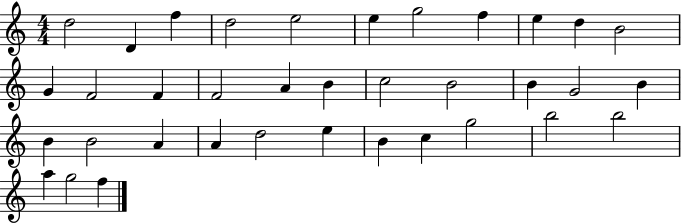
X:1
T:
M:4/4
L:1/8
K:C
d4 D2 f2 | d4 e4 | e2 g4 f2 | e2 d2 B4 |
G2 F4 F2 | F4 A2 B2 | c4 B4 | B2 G4 B2 |
B2 B4 A2 | A2 d4 e2 | B2 c2 g4 | b4 b4 |
a2 g4 f2 |]